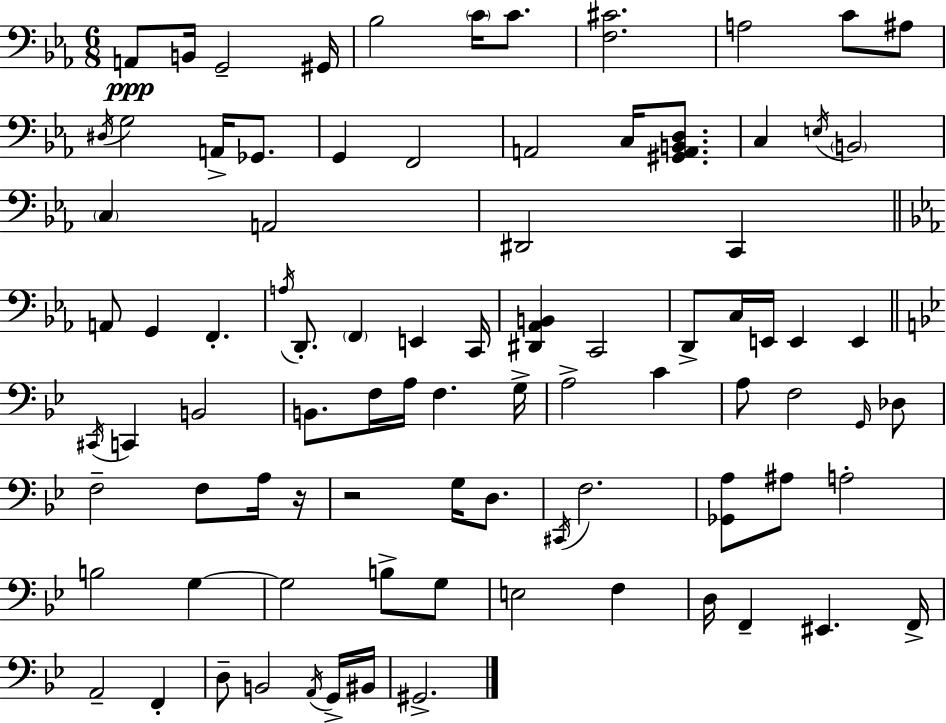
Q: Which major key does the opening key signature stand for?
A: Eb major